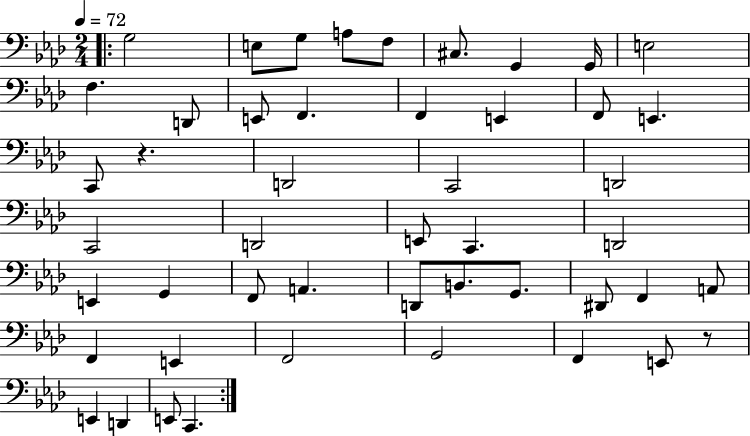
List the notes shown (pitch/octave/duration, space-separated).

G3/h E3/e G3/e A3/e F3/e C#3/e. G2/q G2/s E3/h F3/q. D2/e E2/e F2/q. F2/q E2/q F2/e E2/q. C2/e R/q. D2/h C2/h D2/h C2/h D2/h E2/e C2/q. D2/h E2/q G2/q F2/e A2/q. D2/e B2/e. G2/e. D#2/e F2/q A2/e F2/q E2/q F2/h G2/h F2/q E2/e R/e E2/q D2/q E2/e C2/q.